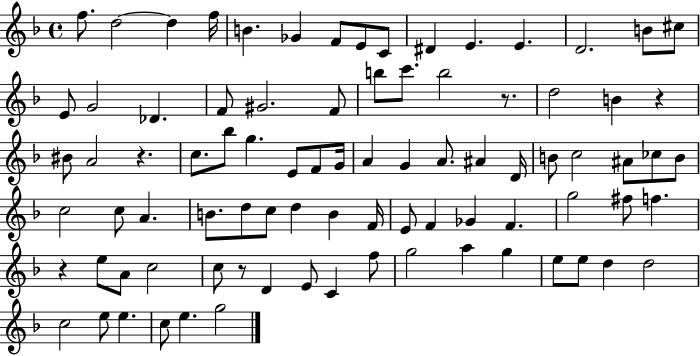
X:1
T:
M:C
L:1/8
K:F
f3/2 d4- d2 f/2 | =B3 _G2 F E C | ^D2 E3 E3 | D6 =B ^c |
E G4 _D3 | F ^G6 F | =b c'3/2 =b4 z3/2 | d4 =B2 z2 |
^B A4 z3 | c3/2 b g3 E F G/2 | A2 G2 A3/2 ^A2 D/2 | =B c4 ^A _c =B |
c4 c A3 | =B3/2 d c d2 =B2 F/2 | E F2 _G2 F3 | g4 ^f =f3 |
z2 e A c4 | c z D2 E C2 f | g4 a2 g2 | e e d2 d4 |
c4 e e3 | c e3 g4 |]